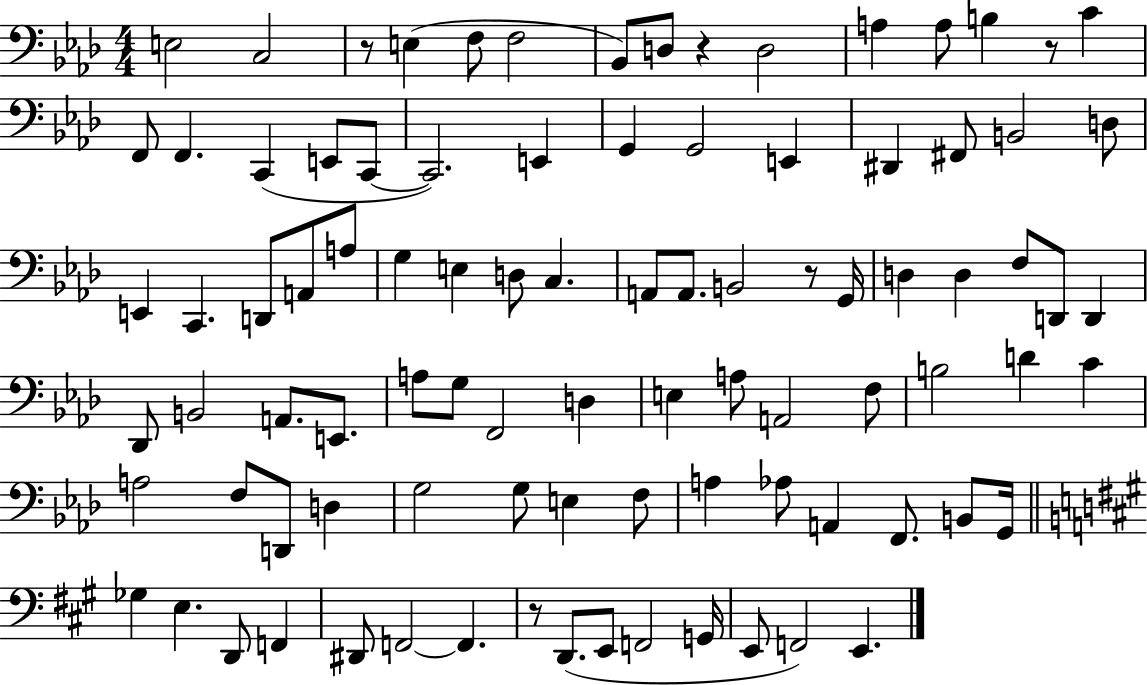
{
  \clef bass
  \numericTimeSignature
  \time 4/4
  \key aes \major
  e2 c2 | r8 e4( f8 f2 | bes,8) d8 r4 d2 | a4 a8 b4 r8 c'4 | \break f,8 f,4. c,4( e,8 c,8~ | c,2.) e,4 | g,4 g,2 e,4 | dis,4 fis,8 b,2 d8 | \break e,4 c,4. d,8 a,8 a8 | g4 e4 d8 c4. | a,8 a,8. b,2 r8 g,16 | d4 d4 f8 d,8 d,4 | \break des,8 b,2 a,8. e,8. | a8 g8 f,2 d4 | e4 a8 a,2 f8 | b2 d'4 c'4 | \break a2 f8 d,8 d4 | g2 g8 e4 f8 | a4 aes8 a,4 f,8. b,8 g,16 | \bar "||" \break \key a \major ges4 e4. d,8 f,4 | dis,8 f,2~ f,4. | r8 d,8.( e,8 f,2 g,16 | e,8 f,2) e,4. | \break \bar "|."
}